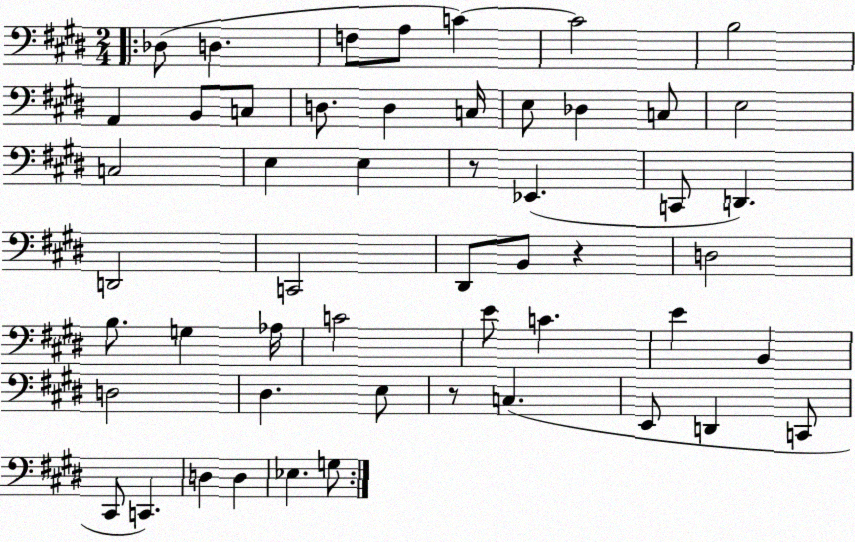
X:1
T:
M:2/4
L:1/8
K:E clef=bass
|: (_D, =D,3 | =F, A, =C2-) | =C4 | B,4 |
A,,2 B,, =C, | =D,3/2 =D,2 =C,/2 | E, _D,2 =C, | E,4 |
=C,4 | E,2 E,2 | z (_E,,3 | =C,, =D,,3) |
=D,,4 | =C,,4 | D,, B,, z2 | =D,4 |
B,3/2 =G,2 _A,/2 | =C4 | E =C3 | E2 B,,2 |
=D,4 | D,3 E, | z (=C,3 | E,, =D,,2 =C,, |
C,, =C,,3) | =D,2 =D,2 | _E,3 =G, :|